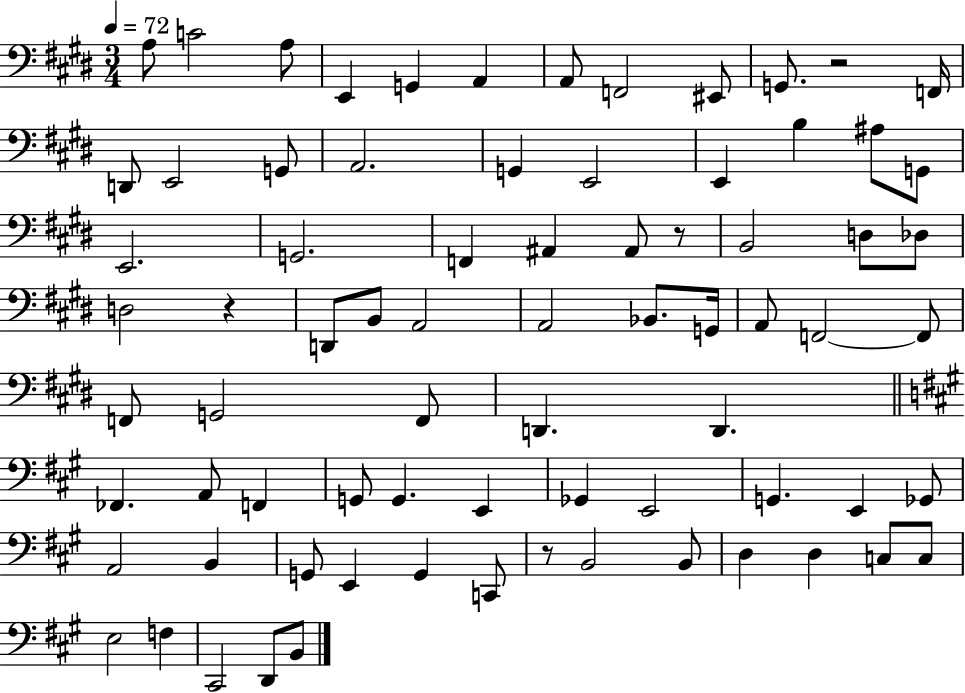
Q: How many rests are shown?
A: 4